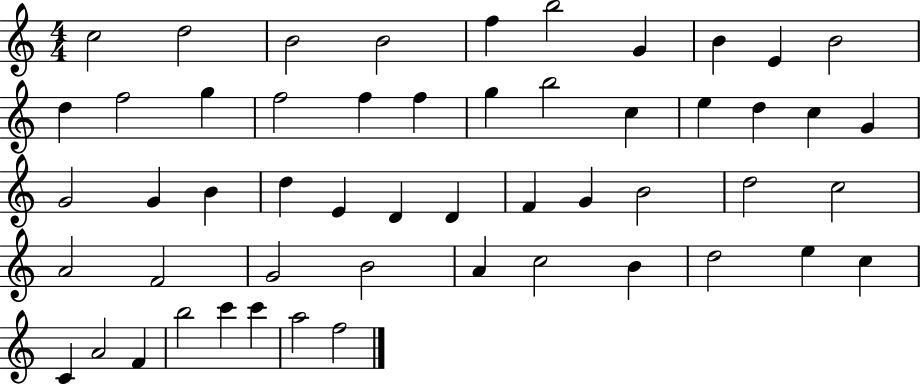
X:1
T:
M:4/4
L:1/8
K:C
c4 d4 | B4 B4 | f2 b4 G2 | B2 E2 B4 |
d2 f4 g2 | f4 f2 f2 | g2 b4 c2 | e2 d2 c2 G2 |
G4 G2 B2 | d2 E2 D2 D2 | F2 G2 B4 | d4 c4 |
A4 F4 | G4 B4 | A2 c4 B2 | d4 e2 c2 |
C2 A4 F2 | b4 c'2 c'2 | a4 f4 |]